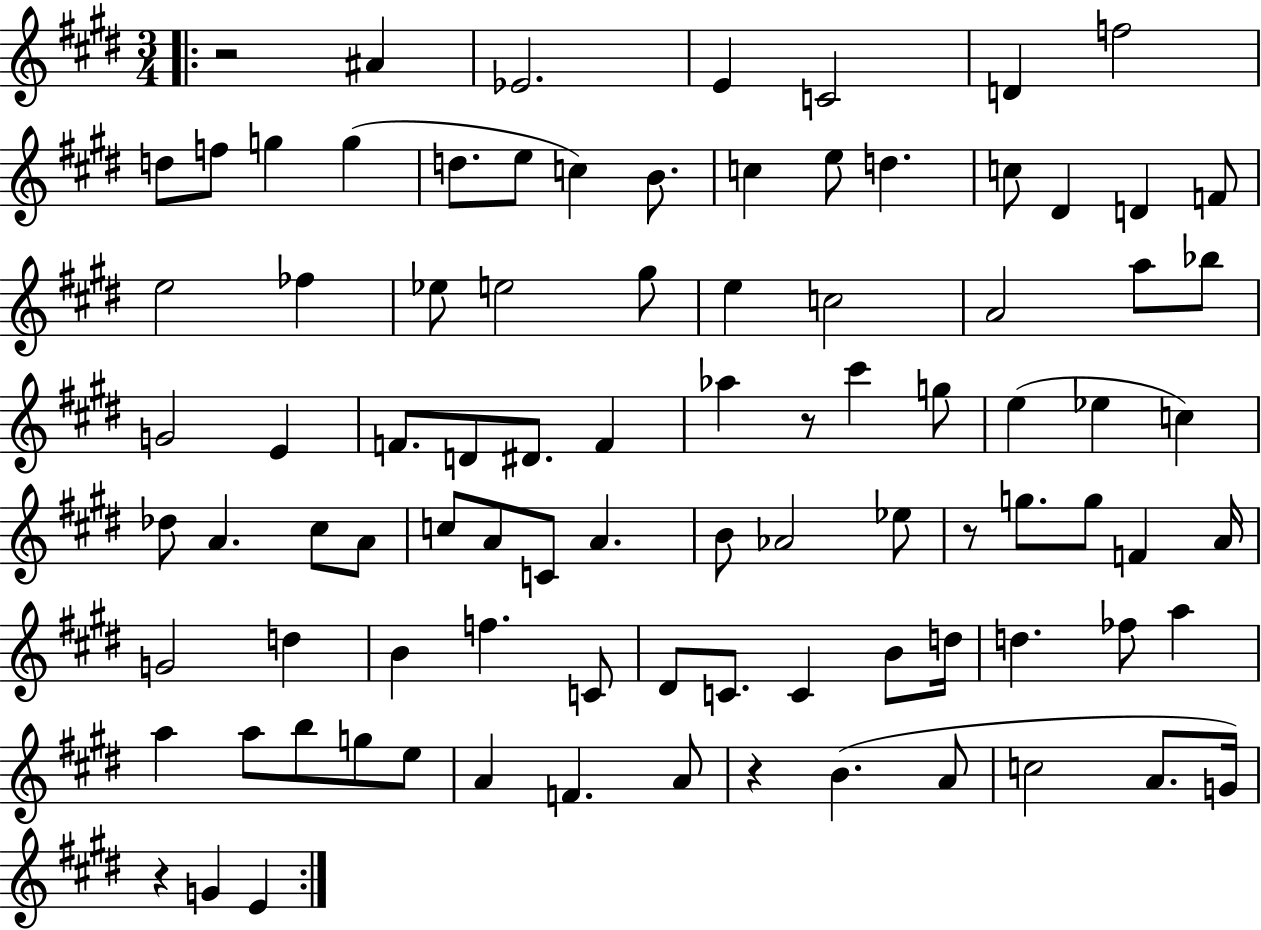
{
  \clef treble
  \numericTimeSignature
  \time 3/4
  \key e \major
  \repeat volta 2 { \bar ".|:" r2 ais'4 | ees'2. | e'4 c'2 | d'4 f''2 | \break d''8 f''8 g''4 g''4( | d''8. e''8 c''4) b'8. | c''4 e''8 d''4. | c''8 dis'4 d'4 f'8 | \break e''2 fes''4 | ees''8 e''2 gis''8 | e''4 c''2 | a'2 a''8 bes''8 | \break g'2 e'4 | f'8. d'8 dis'8. f'4 | aes''4 r8 cis'''4 g''8 | e''4( ees''4 c''4) | \break des''8 a'4. cis''8 a'8 | c''8 a'8 c'8 a'4. | b'8 aes'2 ees''8 | r8 g''8. g''8 f'4 a'16 | \break g'2 d''4 | b'4 f''4. c'8 | dis'8 c'8. c'4 b'8 d''16 | d''4. fes''8 a''4 | \break a''4 a''8 b''8 g''8 e''8 | a'4 f'4. a'8 | r4 b'4.( a'8 | c''2 a'8. g'16) | \break r4 g'4 e'4 | }
}